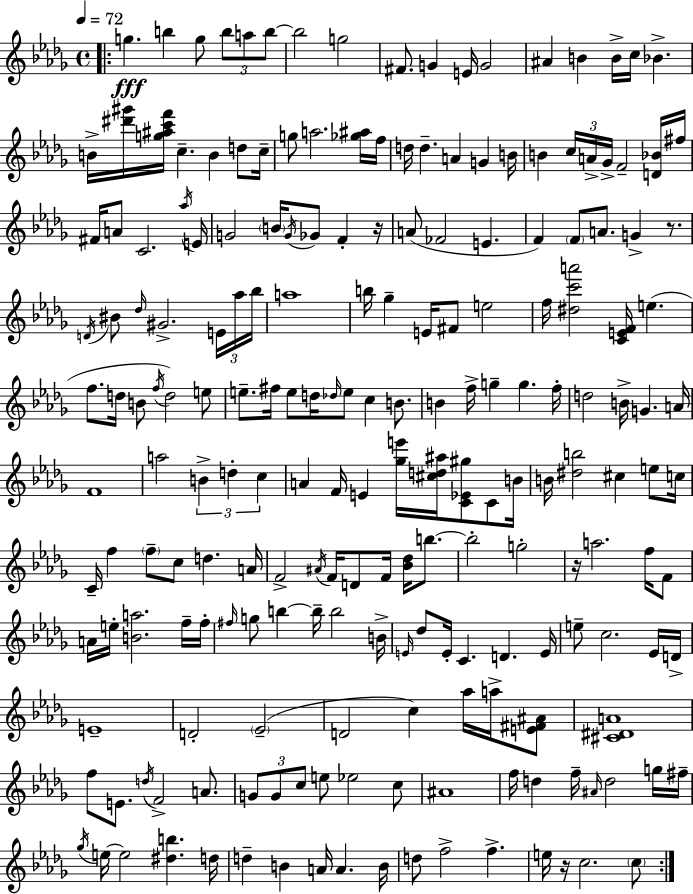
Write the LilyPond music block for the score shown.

{
  \clef treble
  \time 4/4
  \defaultTimeSignature
  \key bes \minor
  \tempo 4 = 72
  \repeat volta 2 { \bar ".|:" g''4.\fff b''4 g''8 \tuplet 3/2 { b''8 a''8 b''8~ } | b''2 g''2 | fis'8. g'4 e'16 g'2 | ais'4 b'4 b'16-> c''16 bes'4.-> | \break b'16-> <dis''' gis'''>16 <g'' ais'' c''' f'''>16 c''4.-- b'4 d''8 c''16-- | g''8 a''2. <ges'' ais''>16 f''16 | d''16 d''4.-- a'4 g'4 b'16 | b'4 \tuplet 3/2 { c''16 a'16-> ges'16-> } f'2-- <d' bes'>16 fis''16 | \break fis'16 a'8 c'2. \acciaccatura { aes''16 } e'16 | g'2 \parenthesize b'16 \acciaccatura { g'16 } ges'8 f'4-. r16 | a'8( fes'2 e'4. | f'4) \parenthesize f'8 a'8. g'4-> r8. | \break \acciaccatura { d'16 } bis'8 \grace { des''16 } gis'2.-> \tuplet 3/2 { e'16 aes''16 bes''16 } | a''1 | b''16 ges''4-- e'16 fis'8 e''2 | f''16 <dis'' c''' a'''>2 <c' e' f'>16 e''4.( | \break f''8. d''16 b'8 \acciaccatura { f''16 } d''2) e''8 | e''8.-- fis''16 e''8 d''16 \grace { des''16 } e''8 c''4 b'8. | b'4 f''16-> g''4-- g''4. f''16-. | d''2 b'16-> g'4. a'16 | \break f'1 | a''2 \tuplet 3/2 { b'4-> d''4-. c''4 } | a'4 f'16 e'4 <ges'' e'''>16 <cis'' d'' ais''>16 <c' ees' gis''>8 c'8 b'16 | b'16 <dis'' b''>2 cis''4 e''8 c''16 | \break c'16-- f''4 \parenthesize f''8-- c''8 d''4. a'16 | f'2-> \acciaccatura { ais'16 } f'16 d'8 f'16 <bes' des''>16 b''8.~ | b''2-. g''2-. | r16 a''2. f''16 f'8 | \break a'16 e''16-. <b' a''>2. f''16-- f''16-. | \grace { fis''16 } g''8 b''4~ b''16-- b''2 b'16-> | \grace { e'16 } des''8 e'16-. c'4. d'4. e'16 | e''8-- c''2. ees'16 d'16-> | \break e'1-- | d'2-. \parenthesize ees'2--( | d'2 c''4) aes''16 a''16-> <e' fis' ais'>8 | <cis' dis' a'>1 | \break f''8 e'8. \acciaccatura { d''16 } f'2-> a'8. | \tuplet 3/2 { g'8 g'8 c''8 } e''8 ees''2 c''8 | ais'1 | f''16 d''4 f''16-- \grace { ais'16 } d''2 g''16 fis''16-- | \break \acciaccatura { ges''16 } e''16~ e''2 <dis'' b''>4. d''16 | d''4-- b'4 a'16 a'4. b'16 | d''8 f''2-> f''4.-> | e''16 r16 c''2. \parenthesize c''8 | \break }
}